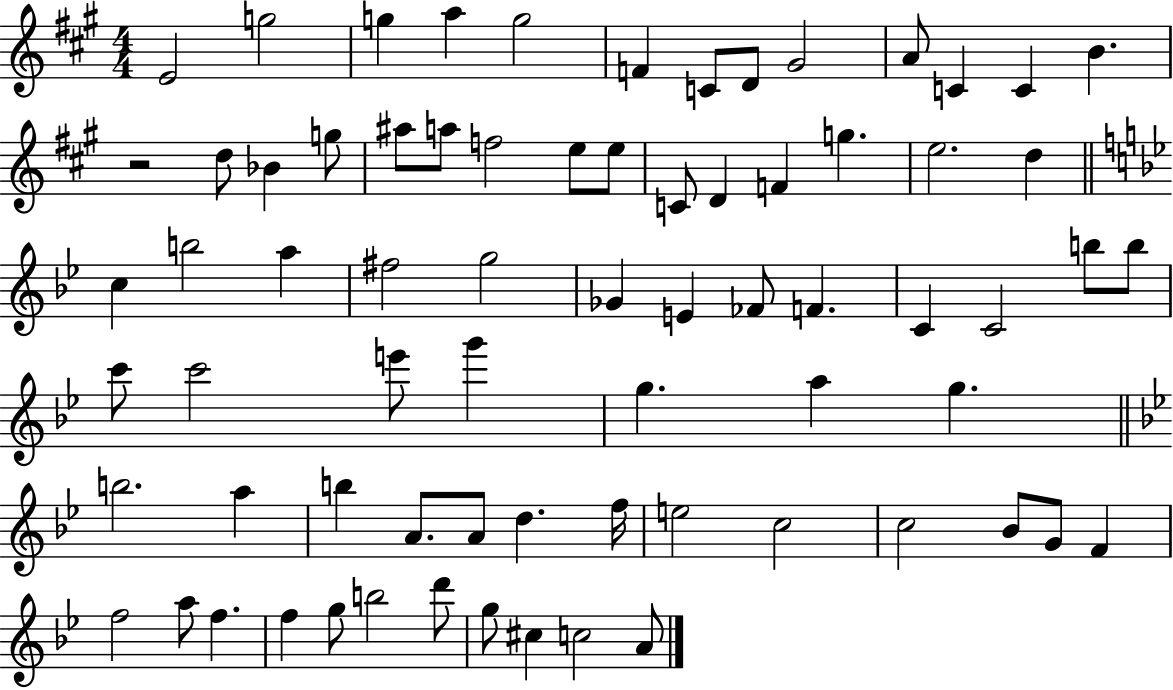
{
  \clef treble
  \numericTimeSignature
  \time 4/4
  \key a \major
  e'2 g''2 | g''4 a''4 g''2 | f'4 c'8 d'8 gis'2 | a'8 c'4 c'4 b'4. | \break r2 d''8 bes'4 g''8 | ais''8 a''8 f''2 e''8 e''8 | c'8 d'4 f'4 g''4. | e''2. d''4 | \break \bar "||" \break \key bes \major c''4 b''2 a''4 | fis''2 g''2 | ges'4 e'4 fes'8 f'4. | c'4 c'2 b''8 b''8 | \break c'''8 c'''2 e'''8 g'''4 | g''4. a''4 g''4. | \bar "||" \break \key bes \major b''2. a''4 | b''4 a'8. a'8 d''4. f''16 | e''2 c''2 | c''2 bes'8 g'8 f'4 | \break f''2 a''8 f''4. | f''4 g''8 b''2 d'''8 | g''8 cis''4 c''2 a'8 | \bar "|."
}